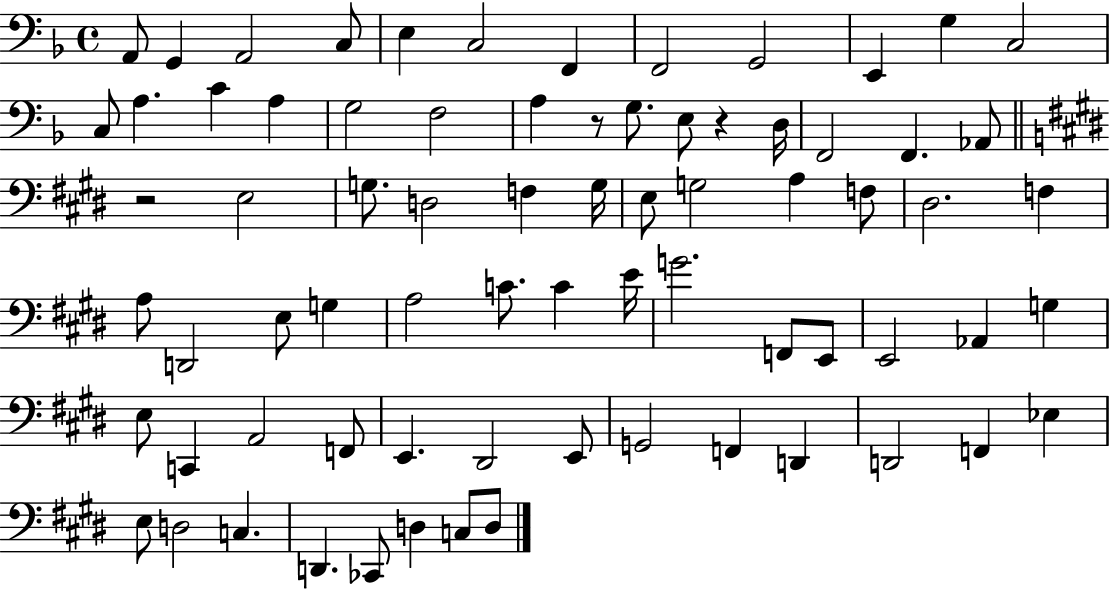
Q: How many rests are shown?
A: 3